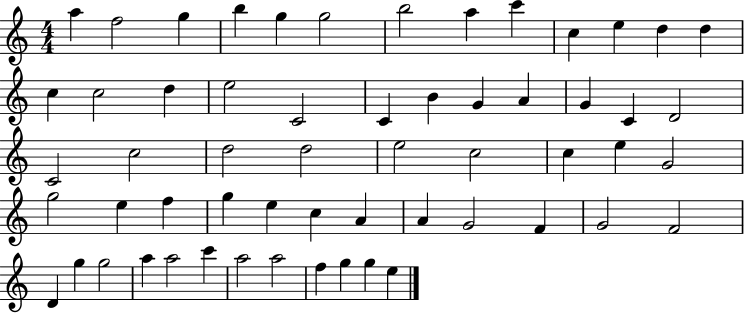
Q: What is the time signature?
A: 4/4